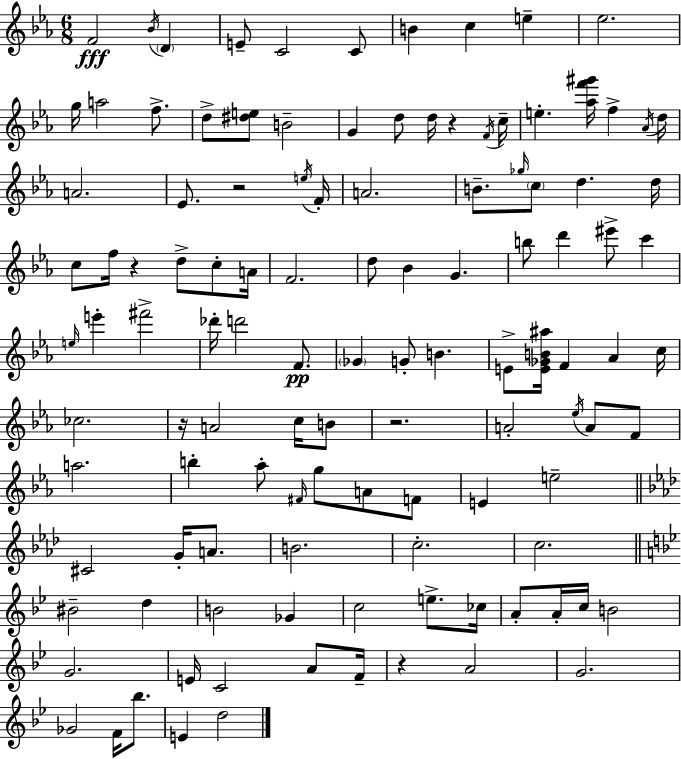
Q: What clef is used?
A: treble